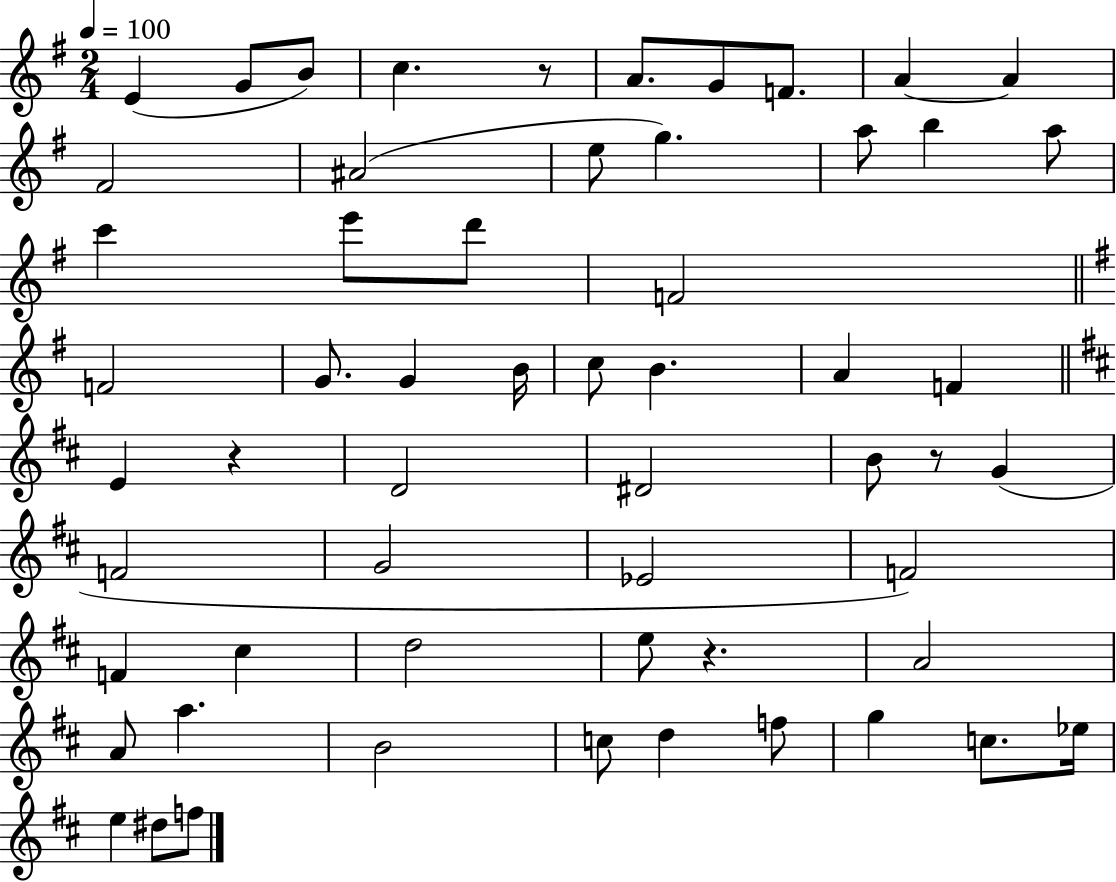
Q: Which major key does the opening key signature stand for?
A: G major